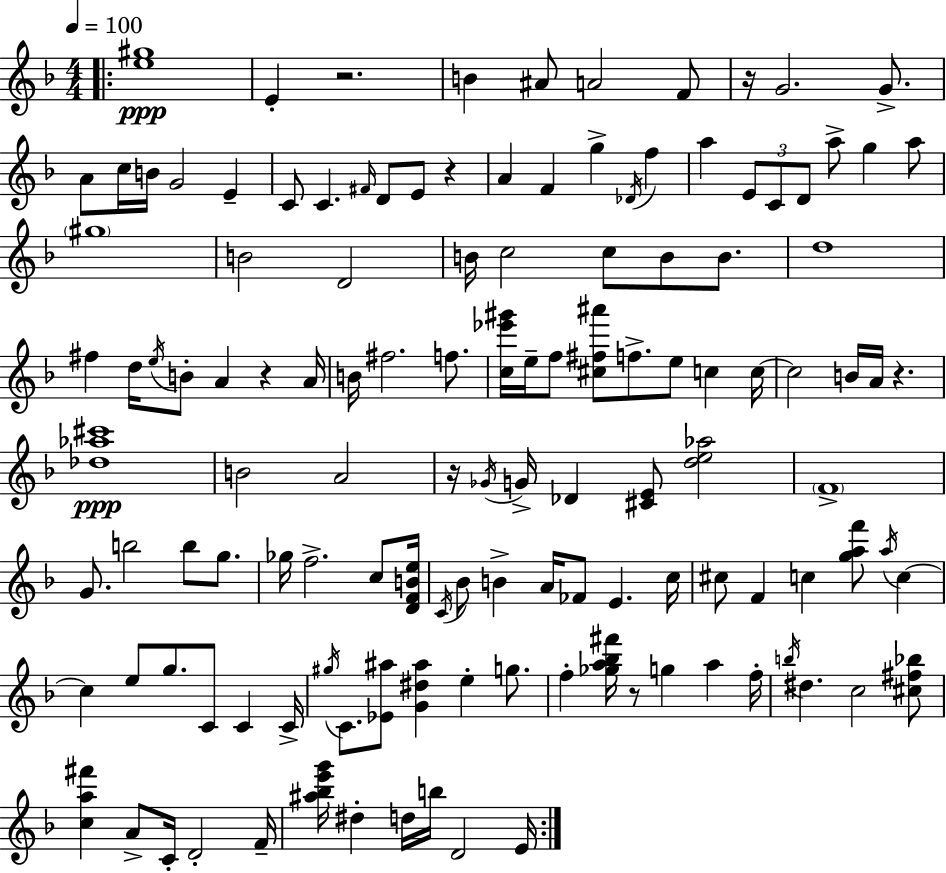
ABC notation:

X:1
T:
M:4/4
L:1/8
Q:1/4=100
K:Dm
|: !ppp![e^g]8 | .E2 z6 | =B2 ^A =A4 F | z/2 G6 !accent!G3/2 |
A c/2 =B/2 G4 !tenuto!E2 | C C3 {^F/2} D E z2 | A2 F2 !accent!g2 {/_D/2} f2 | a2 (3E C D !accent!a g2 a |
^g8 | =B4 D4 | =B/2 c4 c =B =B3/2 | d8 |
^f2 d/2 {/e/2} .=B A2 z2 A/2 | =B/2 ^f6 =f3/2 | [c_e'^g']/2 !tenuto!=e/2 f [^c^f^a'] !accent!=f3/2 =e =c2 =c/2- | c4 =B/2 A/2 z3 |
!ppp![_d_a^c']8 | =B4 A4 | z/2 {/_G/2} !accent!=G/2 _D2 [^CE] [=de_a]4 | !accent!F8 |
G3/2 =b4 =b g3/2 | _g/2 !accent!f6 c [DF=Be]/2 | {/C/2} B !accent!=B2 A/2 _F E3 c/2 | ^c F2 =c2 [gaf'] {/a/2} =c2- |
c2 e g3/2 C C2 !accent!C/2 | {/^g/2} C3/2 [_E^a] [=G^d^a]2 .=e2 =g3/2 | .f2 [_gab^f']/2 z =g2 a2 .=f/2 | {/=b/2} ^d3 c4 [^c^f_b] |
[ca^f']2 !accent!A .C/2 .D4 !tenuto!=F/2 | [^abe'g']/2 .^d2 =d/2 =b/2 =D4 E/2 :|